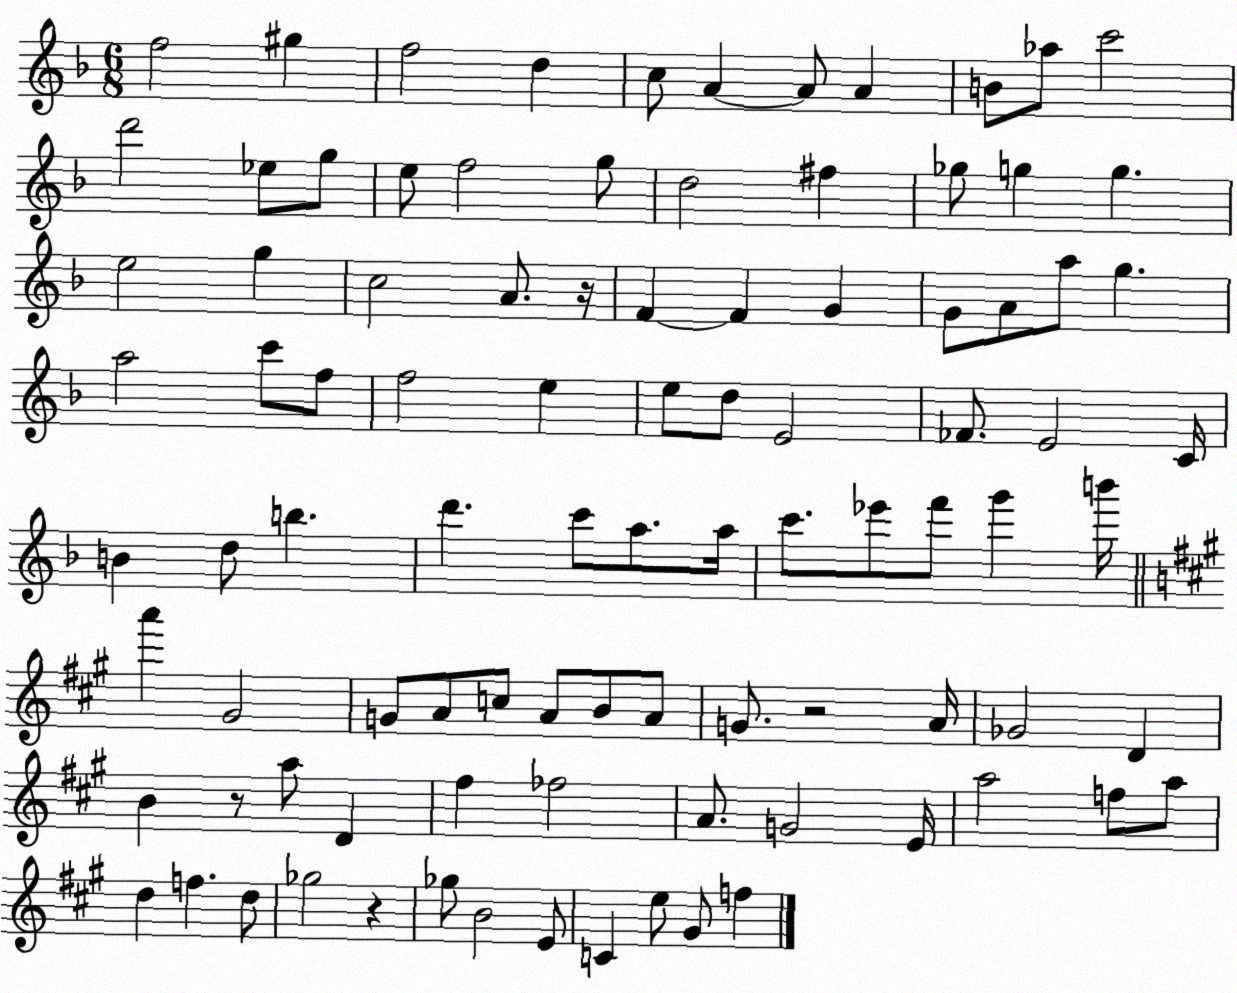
X:1
T:
M:6/8
L:1/8
K:F
f4 ^g2 | f4 d2 | c A2- A A2 | =B _a c'4 |
d'4 _e g | e f4 g | d4 ^f2 | _g =g2 =g3 |
e4 g2 | c4 A3/2 z/2 | F2- F2 G2 | G A a g3 |
a4 c' f | f4 e2 | e d E4 | _F3/2 E4 C/2 |
=B2 d =b3 | d'3 c' a3/2 a/2 | c'3/2 _e' f' g'2 =b'/2 ||
K:A
a'2 G4 | =G A =c A B A | =G3/2 z4 A/2 | _G4 D2 |
B2 z a D2 | f2 _f4 | A3/2 =G4 E/2 | a4 =f a |
d2 =f3 d | _g4 z2 | _g B4 E | =C2 e G =f2 |]